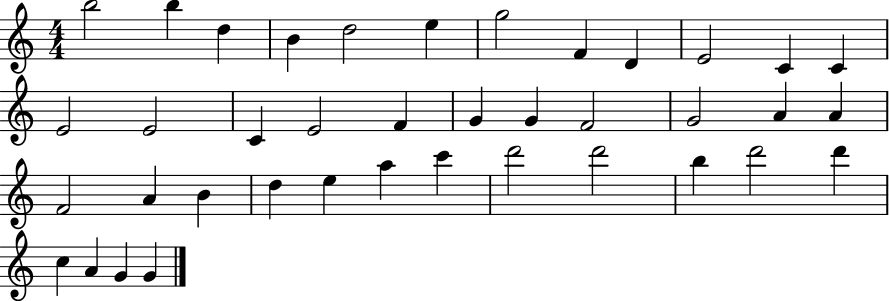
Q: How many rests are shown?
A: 0